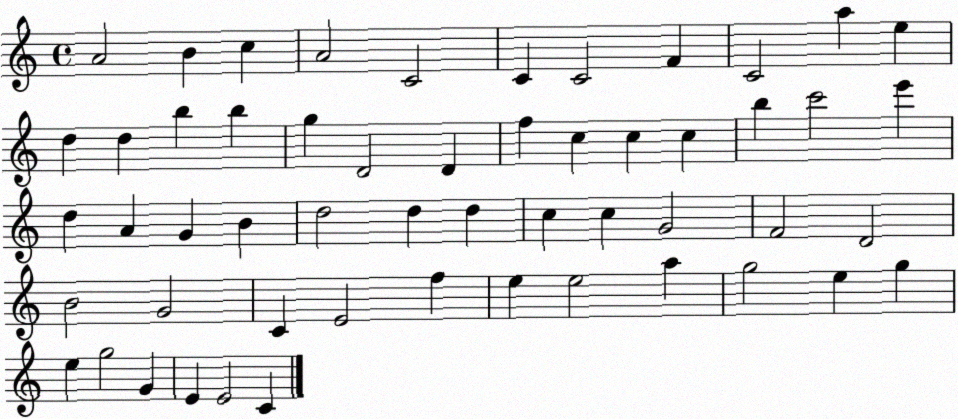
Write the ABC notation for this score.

X:1
T:
M:C
L:1/8
K:C
A4 B2 c2 | A4 C4 | C2 C4 F2 | C4 a2 e2 |
d2 d2 b2 b2 | g2 D4 D2 | f2 c2 c2 c2 | b2 c'4 e'2 |
d2 A2 G2 B2 | d4 d2 d2 | c2 c2 G4 | F4 D4 |
B4 G4 | C2 E4 f2 | e2 e4 a2 | g4 e2 g2 |
e2 g4 G2 | E2 E4 C2 |]